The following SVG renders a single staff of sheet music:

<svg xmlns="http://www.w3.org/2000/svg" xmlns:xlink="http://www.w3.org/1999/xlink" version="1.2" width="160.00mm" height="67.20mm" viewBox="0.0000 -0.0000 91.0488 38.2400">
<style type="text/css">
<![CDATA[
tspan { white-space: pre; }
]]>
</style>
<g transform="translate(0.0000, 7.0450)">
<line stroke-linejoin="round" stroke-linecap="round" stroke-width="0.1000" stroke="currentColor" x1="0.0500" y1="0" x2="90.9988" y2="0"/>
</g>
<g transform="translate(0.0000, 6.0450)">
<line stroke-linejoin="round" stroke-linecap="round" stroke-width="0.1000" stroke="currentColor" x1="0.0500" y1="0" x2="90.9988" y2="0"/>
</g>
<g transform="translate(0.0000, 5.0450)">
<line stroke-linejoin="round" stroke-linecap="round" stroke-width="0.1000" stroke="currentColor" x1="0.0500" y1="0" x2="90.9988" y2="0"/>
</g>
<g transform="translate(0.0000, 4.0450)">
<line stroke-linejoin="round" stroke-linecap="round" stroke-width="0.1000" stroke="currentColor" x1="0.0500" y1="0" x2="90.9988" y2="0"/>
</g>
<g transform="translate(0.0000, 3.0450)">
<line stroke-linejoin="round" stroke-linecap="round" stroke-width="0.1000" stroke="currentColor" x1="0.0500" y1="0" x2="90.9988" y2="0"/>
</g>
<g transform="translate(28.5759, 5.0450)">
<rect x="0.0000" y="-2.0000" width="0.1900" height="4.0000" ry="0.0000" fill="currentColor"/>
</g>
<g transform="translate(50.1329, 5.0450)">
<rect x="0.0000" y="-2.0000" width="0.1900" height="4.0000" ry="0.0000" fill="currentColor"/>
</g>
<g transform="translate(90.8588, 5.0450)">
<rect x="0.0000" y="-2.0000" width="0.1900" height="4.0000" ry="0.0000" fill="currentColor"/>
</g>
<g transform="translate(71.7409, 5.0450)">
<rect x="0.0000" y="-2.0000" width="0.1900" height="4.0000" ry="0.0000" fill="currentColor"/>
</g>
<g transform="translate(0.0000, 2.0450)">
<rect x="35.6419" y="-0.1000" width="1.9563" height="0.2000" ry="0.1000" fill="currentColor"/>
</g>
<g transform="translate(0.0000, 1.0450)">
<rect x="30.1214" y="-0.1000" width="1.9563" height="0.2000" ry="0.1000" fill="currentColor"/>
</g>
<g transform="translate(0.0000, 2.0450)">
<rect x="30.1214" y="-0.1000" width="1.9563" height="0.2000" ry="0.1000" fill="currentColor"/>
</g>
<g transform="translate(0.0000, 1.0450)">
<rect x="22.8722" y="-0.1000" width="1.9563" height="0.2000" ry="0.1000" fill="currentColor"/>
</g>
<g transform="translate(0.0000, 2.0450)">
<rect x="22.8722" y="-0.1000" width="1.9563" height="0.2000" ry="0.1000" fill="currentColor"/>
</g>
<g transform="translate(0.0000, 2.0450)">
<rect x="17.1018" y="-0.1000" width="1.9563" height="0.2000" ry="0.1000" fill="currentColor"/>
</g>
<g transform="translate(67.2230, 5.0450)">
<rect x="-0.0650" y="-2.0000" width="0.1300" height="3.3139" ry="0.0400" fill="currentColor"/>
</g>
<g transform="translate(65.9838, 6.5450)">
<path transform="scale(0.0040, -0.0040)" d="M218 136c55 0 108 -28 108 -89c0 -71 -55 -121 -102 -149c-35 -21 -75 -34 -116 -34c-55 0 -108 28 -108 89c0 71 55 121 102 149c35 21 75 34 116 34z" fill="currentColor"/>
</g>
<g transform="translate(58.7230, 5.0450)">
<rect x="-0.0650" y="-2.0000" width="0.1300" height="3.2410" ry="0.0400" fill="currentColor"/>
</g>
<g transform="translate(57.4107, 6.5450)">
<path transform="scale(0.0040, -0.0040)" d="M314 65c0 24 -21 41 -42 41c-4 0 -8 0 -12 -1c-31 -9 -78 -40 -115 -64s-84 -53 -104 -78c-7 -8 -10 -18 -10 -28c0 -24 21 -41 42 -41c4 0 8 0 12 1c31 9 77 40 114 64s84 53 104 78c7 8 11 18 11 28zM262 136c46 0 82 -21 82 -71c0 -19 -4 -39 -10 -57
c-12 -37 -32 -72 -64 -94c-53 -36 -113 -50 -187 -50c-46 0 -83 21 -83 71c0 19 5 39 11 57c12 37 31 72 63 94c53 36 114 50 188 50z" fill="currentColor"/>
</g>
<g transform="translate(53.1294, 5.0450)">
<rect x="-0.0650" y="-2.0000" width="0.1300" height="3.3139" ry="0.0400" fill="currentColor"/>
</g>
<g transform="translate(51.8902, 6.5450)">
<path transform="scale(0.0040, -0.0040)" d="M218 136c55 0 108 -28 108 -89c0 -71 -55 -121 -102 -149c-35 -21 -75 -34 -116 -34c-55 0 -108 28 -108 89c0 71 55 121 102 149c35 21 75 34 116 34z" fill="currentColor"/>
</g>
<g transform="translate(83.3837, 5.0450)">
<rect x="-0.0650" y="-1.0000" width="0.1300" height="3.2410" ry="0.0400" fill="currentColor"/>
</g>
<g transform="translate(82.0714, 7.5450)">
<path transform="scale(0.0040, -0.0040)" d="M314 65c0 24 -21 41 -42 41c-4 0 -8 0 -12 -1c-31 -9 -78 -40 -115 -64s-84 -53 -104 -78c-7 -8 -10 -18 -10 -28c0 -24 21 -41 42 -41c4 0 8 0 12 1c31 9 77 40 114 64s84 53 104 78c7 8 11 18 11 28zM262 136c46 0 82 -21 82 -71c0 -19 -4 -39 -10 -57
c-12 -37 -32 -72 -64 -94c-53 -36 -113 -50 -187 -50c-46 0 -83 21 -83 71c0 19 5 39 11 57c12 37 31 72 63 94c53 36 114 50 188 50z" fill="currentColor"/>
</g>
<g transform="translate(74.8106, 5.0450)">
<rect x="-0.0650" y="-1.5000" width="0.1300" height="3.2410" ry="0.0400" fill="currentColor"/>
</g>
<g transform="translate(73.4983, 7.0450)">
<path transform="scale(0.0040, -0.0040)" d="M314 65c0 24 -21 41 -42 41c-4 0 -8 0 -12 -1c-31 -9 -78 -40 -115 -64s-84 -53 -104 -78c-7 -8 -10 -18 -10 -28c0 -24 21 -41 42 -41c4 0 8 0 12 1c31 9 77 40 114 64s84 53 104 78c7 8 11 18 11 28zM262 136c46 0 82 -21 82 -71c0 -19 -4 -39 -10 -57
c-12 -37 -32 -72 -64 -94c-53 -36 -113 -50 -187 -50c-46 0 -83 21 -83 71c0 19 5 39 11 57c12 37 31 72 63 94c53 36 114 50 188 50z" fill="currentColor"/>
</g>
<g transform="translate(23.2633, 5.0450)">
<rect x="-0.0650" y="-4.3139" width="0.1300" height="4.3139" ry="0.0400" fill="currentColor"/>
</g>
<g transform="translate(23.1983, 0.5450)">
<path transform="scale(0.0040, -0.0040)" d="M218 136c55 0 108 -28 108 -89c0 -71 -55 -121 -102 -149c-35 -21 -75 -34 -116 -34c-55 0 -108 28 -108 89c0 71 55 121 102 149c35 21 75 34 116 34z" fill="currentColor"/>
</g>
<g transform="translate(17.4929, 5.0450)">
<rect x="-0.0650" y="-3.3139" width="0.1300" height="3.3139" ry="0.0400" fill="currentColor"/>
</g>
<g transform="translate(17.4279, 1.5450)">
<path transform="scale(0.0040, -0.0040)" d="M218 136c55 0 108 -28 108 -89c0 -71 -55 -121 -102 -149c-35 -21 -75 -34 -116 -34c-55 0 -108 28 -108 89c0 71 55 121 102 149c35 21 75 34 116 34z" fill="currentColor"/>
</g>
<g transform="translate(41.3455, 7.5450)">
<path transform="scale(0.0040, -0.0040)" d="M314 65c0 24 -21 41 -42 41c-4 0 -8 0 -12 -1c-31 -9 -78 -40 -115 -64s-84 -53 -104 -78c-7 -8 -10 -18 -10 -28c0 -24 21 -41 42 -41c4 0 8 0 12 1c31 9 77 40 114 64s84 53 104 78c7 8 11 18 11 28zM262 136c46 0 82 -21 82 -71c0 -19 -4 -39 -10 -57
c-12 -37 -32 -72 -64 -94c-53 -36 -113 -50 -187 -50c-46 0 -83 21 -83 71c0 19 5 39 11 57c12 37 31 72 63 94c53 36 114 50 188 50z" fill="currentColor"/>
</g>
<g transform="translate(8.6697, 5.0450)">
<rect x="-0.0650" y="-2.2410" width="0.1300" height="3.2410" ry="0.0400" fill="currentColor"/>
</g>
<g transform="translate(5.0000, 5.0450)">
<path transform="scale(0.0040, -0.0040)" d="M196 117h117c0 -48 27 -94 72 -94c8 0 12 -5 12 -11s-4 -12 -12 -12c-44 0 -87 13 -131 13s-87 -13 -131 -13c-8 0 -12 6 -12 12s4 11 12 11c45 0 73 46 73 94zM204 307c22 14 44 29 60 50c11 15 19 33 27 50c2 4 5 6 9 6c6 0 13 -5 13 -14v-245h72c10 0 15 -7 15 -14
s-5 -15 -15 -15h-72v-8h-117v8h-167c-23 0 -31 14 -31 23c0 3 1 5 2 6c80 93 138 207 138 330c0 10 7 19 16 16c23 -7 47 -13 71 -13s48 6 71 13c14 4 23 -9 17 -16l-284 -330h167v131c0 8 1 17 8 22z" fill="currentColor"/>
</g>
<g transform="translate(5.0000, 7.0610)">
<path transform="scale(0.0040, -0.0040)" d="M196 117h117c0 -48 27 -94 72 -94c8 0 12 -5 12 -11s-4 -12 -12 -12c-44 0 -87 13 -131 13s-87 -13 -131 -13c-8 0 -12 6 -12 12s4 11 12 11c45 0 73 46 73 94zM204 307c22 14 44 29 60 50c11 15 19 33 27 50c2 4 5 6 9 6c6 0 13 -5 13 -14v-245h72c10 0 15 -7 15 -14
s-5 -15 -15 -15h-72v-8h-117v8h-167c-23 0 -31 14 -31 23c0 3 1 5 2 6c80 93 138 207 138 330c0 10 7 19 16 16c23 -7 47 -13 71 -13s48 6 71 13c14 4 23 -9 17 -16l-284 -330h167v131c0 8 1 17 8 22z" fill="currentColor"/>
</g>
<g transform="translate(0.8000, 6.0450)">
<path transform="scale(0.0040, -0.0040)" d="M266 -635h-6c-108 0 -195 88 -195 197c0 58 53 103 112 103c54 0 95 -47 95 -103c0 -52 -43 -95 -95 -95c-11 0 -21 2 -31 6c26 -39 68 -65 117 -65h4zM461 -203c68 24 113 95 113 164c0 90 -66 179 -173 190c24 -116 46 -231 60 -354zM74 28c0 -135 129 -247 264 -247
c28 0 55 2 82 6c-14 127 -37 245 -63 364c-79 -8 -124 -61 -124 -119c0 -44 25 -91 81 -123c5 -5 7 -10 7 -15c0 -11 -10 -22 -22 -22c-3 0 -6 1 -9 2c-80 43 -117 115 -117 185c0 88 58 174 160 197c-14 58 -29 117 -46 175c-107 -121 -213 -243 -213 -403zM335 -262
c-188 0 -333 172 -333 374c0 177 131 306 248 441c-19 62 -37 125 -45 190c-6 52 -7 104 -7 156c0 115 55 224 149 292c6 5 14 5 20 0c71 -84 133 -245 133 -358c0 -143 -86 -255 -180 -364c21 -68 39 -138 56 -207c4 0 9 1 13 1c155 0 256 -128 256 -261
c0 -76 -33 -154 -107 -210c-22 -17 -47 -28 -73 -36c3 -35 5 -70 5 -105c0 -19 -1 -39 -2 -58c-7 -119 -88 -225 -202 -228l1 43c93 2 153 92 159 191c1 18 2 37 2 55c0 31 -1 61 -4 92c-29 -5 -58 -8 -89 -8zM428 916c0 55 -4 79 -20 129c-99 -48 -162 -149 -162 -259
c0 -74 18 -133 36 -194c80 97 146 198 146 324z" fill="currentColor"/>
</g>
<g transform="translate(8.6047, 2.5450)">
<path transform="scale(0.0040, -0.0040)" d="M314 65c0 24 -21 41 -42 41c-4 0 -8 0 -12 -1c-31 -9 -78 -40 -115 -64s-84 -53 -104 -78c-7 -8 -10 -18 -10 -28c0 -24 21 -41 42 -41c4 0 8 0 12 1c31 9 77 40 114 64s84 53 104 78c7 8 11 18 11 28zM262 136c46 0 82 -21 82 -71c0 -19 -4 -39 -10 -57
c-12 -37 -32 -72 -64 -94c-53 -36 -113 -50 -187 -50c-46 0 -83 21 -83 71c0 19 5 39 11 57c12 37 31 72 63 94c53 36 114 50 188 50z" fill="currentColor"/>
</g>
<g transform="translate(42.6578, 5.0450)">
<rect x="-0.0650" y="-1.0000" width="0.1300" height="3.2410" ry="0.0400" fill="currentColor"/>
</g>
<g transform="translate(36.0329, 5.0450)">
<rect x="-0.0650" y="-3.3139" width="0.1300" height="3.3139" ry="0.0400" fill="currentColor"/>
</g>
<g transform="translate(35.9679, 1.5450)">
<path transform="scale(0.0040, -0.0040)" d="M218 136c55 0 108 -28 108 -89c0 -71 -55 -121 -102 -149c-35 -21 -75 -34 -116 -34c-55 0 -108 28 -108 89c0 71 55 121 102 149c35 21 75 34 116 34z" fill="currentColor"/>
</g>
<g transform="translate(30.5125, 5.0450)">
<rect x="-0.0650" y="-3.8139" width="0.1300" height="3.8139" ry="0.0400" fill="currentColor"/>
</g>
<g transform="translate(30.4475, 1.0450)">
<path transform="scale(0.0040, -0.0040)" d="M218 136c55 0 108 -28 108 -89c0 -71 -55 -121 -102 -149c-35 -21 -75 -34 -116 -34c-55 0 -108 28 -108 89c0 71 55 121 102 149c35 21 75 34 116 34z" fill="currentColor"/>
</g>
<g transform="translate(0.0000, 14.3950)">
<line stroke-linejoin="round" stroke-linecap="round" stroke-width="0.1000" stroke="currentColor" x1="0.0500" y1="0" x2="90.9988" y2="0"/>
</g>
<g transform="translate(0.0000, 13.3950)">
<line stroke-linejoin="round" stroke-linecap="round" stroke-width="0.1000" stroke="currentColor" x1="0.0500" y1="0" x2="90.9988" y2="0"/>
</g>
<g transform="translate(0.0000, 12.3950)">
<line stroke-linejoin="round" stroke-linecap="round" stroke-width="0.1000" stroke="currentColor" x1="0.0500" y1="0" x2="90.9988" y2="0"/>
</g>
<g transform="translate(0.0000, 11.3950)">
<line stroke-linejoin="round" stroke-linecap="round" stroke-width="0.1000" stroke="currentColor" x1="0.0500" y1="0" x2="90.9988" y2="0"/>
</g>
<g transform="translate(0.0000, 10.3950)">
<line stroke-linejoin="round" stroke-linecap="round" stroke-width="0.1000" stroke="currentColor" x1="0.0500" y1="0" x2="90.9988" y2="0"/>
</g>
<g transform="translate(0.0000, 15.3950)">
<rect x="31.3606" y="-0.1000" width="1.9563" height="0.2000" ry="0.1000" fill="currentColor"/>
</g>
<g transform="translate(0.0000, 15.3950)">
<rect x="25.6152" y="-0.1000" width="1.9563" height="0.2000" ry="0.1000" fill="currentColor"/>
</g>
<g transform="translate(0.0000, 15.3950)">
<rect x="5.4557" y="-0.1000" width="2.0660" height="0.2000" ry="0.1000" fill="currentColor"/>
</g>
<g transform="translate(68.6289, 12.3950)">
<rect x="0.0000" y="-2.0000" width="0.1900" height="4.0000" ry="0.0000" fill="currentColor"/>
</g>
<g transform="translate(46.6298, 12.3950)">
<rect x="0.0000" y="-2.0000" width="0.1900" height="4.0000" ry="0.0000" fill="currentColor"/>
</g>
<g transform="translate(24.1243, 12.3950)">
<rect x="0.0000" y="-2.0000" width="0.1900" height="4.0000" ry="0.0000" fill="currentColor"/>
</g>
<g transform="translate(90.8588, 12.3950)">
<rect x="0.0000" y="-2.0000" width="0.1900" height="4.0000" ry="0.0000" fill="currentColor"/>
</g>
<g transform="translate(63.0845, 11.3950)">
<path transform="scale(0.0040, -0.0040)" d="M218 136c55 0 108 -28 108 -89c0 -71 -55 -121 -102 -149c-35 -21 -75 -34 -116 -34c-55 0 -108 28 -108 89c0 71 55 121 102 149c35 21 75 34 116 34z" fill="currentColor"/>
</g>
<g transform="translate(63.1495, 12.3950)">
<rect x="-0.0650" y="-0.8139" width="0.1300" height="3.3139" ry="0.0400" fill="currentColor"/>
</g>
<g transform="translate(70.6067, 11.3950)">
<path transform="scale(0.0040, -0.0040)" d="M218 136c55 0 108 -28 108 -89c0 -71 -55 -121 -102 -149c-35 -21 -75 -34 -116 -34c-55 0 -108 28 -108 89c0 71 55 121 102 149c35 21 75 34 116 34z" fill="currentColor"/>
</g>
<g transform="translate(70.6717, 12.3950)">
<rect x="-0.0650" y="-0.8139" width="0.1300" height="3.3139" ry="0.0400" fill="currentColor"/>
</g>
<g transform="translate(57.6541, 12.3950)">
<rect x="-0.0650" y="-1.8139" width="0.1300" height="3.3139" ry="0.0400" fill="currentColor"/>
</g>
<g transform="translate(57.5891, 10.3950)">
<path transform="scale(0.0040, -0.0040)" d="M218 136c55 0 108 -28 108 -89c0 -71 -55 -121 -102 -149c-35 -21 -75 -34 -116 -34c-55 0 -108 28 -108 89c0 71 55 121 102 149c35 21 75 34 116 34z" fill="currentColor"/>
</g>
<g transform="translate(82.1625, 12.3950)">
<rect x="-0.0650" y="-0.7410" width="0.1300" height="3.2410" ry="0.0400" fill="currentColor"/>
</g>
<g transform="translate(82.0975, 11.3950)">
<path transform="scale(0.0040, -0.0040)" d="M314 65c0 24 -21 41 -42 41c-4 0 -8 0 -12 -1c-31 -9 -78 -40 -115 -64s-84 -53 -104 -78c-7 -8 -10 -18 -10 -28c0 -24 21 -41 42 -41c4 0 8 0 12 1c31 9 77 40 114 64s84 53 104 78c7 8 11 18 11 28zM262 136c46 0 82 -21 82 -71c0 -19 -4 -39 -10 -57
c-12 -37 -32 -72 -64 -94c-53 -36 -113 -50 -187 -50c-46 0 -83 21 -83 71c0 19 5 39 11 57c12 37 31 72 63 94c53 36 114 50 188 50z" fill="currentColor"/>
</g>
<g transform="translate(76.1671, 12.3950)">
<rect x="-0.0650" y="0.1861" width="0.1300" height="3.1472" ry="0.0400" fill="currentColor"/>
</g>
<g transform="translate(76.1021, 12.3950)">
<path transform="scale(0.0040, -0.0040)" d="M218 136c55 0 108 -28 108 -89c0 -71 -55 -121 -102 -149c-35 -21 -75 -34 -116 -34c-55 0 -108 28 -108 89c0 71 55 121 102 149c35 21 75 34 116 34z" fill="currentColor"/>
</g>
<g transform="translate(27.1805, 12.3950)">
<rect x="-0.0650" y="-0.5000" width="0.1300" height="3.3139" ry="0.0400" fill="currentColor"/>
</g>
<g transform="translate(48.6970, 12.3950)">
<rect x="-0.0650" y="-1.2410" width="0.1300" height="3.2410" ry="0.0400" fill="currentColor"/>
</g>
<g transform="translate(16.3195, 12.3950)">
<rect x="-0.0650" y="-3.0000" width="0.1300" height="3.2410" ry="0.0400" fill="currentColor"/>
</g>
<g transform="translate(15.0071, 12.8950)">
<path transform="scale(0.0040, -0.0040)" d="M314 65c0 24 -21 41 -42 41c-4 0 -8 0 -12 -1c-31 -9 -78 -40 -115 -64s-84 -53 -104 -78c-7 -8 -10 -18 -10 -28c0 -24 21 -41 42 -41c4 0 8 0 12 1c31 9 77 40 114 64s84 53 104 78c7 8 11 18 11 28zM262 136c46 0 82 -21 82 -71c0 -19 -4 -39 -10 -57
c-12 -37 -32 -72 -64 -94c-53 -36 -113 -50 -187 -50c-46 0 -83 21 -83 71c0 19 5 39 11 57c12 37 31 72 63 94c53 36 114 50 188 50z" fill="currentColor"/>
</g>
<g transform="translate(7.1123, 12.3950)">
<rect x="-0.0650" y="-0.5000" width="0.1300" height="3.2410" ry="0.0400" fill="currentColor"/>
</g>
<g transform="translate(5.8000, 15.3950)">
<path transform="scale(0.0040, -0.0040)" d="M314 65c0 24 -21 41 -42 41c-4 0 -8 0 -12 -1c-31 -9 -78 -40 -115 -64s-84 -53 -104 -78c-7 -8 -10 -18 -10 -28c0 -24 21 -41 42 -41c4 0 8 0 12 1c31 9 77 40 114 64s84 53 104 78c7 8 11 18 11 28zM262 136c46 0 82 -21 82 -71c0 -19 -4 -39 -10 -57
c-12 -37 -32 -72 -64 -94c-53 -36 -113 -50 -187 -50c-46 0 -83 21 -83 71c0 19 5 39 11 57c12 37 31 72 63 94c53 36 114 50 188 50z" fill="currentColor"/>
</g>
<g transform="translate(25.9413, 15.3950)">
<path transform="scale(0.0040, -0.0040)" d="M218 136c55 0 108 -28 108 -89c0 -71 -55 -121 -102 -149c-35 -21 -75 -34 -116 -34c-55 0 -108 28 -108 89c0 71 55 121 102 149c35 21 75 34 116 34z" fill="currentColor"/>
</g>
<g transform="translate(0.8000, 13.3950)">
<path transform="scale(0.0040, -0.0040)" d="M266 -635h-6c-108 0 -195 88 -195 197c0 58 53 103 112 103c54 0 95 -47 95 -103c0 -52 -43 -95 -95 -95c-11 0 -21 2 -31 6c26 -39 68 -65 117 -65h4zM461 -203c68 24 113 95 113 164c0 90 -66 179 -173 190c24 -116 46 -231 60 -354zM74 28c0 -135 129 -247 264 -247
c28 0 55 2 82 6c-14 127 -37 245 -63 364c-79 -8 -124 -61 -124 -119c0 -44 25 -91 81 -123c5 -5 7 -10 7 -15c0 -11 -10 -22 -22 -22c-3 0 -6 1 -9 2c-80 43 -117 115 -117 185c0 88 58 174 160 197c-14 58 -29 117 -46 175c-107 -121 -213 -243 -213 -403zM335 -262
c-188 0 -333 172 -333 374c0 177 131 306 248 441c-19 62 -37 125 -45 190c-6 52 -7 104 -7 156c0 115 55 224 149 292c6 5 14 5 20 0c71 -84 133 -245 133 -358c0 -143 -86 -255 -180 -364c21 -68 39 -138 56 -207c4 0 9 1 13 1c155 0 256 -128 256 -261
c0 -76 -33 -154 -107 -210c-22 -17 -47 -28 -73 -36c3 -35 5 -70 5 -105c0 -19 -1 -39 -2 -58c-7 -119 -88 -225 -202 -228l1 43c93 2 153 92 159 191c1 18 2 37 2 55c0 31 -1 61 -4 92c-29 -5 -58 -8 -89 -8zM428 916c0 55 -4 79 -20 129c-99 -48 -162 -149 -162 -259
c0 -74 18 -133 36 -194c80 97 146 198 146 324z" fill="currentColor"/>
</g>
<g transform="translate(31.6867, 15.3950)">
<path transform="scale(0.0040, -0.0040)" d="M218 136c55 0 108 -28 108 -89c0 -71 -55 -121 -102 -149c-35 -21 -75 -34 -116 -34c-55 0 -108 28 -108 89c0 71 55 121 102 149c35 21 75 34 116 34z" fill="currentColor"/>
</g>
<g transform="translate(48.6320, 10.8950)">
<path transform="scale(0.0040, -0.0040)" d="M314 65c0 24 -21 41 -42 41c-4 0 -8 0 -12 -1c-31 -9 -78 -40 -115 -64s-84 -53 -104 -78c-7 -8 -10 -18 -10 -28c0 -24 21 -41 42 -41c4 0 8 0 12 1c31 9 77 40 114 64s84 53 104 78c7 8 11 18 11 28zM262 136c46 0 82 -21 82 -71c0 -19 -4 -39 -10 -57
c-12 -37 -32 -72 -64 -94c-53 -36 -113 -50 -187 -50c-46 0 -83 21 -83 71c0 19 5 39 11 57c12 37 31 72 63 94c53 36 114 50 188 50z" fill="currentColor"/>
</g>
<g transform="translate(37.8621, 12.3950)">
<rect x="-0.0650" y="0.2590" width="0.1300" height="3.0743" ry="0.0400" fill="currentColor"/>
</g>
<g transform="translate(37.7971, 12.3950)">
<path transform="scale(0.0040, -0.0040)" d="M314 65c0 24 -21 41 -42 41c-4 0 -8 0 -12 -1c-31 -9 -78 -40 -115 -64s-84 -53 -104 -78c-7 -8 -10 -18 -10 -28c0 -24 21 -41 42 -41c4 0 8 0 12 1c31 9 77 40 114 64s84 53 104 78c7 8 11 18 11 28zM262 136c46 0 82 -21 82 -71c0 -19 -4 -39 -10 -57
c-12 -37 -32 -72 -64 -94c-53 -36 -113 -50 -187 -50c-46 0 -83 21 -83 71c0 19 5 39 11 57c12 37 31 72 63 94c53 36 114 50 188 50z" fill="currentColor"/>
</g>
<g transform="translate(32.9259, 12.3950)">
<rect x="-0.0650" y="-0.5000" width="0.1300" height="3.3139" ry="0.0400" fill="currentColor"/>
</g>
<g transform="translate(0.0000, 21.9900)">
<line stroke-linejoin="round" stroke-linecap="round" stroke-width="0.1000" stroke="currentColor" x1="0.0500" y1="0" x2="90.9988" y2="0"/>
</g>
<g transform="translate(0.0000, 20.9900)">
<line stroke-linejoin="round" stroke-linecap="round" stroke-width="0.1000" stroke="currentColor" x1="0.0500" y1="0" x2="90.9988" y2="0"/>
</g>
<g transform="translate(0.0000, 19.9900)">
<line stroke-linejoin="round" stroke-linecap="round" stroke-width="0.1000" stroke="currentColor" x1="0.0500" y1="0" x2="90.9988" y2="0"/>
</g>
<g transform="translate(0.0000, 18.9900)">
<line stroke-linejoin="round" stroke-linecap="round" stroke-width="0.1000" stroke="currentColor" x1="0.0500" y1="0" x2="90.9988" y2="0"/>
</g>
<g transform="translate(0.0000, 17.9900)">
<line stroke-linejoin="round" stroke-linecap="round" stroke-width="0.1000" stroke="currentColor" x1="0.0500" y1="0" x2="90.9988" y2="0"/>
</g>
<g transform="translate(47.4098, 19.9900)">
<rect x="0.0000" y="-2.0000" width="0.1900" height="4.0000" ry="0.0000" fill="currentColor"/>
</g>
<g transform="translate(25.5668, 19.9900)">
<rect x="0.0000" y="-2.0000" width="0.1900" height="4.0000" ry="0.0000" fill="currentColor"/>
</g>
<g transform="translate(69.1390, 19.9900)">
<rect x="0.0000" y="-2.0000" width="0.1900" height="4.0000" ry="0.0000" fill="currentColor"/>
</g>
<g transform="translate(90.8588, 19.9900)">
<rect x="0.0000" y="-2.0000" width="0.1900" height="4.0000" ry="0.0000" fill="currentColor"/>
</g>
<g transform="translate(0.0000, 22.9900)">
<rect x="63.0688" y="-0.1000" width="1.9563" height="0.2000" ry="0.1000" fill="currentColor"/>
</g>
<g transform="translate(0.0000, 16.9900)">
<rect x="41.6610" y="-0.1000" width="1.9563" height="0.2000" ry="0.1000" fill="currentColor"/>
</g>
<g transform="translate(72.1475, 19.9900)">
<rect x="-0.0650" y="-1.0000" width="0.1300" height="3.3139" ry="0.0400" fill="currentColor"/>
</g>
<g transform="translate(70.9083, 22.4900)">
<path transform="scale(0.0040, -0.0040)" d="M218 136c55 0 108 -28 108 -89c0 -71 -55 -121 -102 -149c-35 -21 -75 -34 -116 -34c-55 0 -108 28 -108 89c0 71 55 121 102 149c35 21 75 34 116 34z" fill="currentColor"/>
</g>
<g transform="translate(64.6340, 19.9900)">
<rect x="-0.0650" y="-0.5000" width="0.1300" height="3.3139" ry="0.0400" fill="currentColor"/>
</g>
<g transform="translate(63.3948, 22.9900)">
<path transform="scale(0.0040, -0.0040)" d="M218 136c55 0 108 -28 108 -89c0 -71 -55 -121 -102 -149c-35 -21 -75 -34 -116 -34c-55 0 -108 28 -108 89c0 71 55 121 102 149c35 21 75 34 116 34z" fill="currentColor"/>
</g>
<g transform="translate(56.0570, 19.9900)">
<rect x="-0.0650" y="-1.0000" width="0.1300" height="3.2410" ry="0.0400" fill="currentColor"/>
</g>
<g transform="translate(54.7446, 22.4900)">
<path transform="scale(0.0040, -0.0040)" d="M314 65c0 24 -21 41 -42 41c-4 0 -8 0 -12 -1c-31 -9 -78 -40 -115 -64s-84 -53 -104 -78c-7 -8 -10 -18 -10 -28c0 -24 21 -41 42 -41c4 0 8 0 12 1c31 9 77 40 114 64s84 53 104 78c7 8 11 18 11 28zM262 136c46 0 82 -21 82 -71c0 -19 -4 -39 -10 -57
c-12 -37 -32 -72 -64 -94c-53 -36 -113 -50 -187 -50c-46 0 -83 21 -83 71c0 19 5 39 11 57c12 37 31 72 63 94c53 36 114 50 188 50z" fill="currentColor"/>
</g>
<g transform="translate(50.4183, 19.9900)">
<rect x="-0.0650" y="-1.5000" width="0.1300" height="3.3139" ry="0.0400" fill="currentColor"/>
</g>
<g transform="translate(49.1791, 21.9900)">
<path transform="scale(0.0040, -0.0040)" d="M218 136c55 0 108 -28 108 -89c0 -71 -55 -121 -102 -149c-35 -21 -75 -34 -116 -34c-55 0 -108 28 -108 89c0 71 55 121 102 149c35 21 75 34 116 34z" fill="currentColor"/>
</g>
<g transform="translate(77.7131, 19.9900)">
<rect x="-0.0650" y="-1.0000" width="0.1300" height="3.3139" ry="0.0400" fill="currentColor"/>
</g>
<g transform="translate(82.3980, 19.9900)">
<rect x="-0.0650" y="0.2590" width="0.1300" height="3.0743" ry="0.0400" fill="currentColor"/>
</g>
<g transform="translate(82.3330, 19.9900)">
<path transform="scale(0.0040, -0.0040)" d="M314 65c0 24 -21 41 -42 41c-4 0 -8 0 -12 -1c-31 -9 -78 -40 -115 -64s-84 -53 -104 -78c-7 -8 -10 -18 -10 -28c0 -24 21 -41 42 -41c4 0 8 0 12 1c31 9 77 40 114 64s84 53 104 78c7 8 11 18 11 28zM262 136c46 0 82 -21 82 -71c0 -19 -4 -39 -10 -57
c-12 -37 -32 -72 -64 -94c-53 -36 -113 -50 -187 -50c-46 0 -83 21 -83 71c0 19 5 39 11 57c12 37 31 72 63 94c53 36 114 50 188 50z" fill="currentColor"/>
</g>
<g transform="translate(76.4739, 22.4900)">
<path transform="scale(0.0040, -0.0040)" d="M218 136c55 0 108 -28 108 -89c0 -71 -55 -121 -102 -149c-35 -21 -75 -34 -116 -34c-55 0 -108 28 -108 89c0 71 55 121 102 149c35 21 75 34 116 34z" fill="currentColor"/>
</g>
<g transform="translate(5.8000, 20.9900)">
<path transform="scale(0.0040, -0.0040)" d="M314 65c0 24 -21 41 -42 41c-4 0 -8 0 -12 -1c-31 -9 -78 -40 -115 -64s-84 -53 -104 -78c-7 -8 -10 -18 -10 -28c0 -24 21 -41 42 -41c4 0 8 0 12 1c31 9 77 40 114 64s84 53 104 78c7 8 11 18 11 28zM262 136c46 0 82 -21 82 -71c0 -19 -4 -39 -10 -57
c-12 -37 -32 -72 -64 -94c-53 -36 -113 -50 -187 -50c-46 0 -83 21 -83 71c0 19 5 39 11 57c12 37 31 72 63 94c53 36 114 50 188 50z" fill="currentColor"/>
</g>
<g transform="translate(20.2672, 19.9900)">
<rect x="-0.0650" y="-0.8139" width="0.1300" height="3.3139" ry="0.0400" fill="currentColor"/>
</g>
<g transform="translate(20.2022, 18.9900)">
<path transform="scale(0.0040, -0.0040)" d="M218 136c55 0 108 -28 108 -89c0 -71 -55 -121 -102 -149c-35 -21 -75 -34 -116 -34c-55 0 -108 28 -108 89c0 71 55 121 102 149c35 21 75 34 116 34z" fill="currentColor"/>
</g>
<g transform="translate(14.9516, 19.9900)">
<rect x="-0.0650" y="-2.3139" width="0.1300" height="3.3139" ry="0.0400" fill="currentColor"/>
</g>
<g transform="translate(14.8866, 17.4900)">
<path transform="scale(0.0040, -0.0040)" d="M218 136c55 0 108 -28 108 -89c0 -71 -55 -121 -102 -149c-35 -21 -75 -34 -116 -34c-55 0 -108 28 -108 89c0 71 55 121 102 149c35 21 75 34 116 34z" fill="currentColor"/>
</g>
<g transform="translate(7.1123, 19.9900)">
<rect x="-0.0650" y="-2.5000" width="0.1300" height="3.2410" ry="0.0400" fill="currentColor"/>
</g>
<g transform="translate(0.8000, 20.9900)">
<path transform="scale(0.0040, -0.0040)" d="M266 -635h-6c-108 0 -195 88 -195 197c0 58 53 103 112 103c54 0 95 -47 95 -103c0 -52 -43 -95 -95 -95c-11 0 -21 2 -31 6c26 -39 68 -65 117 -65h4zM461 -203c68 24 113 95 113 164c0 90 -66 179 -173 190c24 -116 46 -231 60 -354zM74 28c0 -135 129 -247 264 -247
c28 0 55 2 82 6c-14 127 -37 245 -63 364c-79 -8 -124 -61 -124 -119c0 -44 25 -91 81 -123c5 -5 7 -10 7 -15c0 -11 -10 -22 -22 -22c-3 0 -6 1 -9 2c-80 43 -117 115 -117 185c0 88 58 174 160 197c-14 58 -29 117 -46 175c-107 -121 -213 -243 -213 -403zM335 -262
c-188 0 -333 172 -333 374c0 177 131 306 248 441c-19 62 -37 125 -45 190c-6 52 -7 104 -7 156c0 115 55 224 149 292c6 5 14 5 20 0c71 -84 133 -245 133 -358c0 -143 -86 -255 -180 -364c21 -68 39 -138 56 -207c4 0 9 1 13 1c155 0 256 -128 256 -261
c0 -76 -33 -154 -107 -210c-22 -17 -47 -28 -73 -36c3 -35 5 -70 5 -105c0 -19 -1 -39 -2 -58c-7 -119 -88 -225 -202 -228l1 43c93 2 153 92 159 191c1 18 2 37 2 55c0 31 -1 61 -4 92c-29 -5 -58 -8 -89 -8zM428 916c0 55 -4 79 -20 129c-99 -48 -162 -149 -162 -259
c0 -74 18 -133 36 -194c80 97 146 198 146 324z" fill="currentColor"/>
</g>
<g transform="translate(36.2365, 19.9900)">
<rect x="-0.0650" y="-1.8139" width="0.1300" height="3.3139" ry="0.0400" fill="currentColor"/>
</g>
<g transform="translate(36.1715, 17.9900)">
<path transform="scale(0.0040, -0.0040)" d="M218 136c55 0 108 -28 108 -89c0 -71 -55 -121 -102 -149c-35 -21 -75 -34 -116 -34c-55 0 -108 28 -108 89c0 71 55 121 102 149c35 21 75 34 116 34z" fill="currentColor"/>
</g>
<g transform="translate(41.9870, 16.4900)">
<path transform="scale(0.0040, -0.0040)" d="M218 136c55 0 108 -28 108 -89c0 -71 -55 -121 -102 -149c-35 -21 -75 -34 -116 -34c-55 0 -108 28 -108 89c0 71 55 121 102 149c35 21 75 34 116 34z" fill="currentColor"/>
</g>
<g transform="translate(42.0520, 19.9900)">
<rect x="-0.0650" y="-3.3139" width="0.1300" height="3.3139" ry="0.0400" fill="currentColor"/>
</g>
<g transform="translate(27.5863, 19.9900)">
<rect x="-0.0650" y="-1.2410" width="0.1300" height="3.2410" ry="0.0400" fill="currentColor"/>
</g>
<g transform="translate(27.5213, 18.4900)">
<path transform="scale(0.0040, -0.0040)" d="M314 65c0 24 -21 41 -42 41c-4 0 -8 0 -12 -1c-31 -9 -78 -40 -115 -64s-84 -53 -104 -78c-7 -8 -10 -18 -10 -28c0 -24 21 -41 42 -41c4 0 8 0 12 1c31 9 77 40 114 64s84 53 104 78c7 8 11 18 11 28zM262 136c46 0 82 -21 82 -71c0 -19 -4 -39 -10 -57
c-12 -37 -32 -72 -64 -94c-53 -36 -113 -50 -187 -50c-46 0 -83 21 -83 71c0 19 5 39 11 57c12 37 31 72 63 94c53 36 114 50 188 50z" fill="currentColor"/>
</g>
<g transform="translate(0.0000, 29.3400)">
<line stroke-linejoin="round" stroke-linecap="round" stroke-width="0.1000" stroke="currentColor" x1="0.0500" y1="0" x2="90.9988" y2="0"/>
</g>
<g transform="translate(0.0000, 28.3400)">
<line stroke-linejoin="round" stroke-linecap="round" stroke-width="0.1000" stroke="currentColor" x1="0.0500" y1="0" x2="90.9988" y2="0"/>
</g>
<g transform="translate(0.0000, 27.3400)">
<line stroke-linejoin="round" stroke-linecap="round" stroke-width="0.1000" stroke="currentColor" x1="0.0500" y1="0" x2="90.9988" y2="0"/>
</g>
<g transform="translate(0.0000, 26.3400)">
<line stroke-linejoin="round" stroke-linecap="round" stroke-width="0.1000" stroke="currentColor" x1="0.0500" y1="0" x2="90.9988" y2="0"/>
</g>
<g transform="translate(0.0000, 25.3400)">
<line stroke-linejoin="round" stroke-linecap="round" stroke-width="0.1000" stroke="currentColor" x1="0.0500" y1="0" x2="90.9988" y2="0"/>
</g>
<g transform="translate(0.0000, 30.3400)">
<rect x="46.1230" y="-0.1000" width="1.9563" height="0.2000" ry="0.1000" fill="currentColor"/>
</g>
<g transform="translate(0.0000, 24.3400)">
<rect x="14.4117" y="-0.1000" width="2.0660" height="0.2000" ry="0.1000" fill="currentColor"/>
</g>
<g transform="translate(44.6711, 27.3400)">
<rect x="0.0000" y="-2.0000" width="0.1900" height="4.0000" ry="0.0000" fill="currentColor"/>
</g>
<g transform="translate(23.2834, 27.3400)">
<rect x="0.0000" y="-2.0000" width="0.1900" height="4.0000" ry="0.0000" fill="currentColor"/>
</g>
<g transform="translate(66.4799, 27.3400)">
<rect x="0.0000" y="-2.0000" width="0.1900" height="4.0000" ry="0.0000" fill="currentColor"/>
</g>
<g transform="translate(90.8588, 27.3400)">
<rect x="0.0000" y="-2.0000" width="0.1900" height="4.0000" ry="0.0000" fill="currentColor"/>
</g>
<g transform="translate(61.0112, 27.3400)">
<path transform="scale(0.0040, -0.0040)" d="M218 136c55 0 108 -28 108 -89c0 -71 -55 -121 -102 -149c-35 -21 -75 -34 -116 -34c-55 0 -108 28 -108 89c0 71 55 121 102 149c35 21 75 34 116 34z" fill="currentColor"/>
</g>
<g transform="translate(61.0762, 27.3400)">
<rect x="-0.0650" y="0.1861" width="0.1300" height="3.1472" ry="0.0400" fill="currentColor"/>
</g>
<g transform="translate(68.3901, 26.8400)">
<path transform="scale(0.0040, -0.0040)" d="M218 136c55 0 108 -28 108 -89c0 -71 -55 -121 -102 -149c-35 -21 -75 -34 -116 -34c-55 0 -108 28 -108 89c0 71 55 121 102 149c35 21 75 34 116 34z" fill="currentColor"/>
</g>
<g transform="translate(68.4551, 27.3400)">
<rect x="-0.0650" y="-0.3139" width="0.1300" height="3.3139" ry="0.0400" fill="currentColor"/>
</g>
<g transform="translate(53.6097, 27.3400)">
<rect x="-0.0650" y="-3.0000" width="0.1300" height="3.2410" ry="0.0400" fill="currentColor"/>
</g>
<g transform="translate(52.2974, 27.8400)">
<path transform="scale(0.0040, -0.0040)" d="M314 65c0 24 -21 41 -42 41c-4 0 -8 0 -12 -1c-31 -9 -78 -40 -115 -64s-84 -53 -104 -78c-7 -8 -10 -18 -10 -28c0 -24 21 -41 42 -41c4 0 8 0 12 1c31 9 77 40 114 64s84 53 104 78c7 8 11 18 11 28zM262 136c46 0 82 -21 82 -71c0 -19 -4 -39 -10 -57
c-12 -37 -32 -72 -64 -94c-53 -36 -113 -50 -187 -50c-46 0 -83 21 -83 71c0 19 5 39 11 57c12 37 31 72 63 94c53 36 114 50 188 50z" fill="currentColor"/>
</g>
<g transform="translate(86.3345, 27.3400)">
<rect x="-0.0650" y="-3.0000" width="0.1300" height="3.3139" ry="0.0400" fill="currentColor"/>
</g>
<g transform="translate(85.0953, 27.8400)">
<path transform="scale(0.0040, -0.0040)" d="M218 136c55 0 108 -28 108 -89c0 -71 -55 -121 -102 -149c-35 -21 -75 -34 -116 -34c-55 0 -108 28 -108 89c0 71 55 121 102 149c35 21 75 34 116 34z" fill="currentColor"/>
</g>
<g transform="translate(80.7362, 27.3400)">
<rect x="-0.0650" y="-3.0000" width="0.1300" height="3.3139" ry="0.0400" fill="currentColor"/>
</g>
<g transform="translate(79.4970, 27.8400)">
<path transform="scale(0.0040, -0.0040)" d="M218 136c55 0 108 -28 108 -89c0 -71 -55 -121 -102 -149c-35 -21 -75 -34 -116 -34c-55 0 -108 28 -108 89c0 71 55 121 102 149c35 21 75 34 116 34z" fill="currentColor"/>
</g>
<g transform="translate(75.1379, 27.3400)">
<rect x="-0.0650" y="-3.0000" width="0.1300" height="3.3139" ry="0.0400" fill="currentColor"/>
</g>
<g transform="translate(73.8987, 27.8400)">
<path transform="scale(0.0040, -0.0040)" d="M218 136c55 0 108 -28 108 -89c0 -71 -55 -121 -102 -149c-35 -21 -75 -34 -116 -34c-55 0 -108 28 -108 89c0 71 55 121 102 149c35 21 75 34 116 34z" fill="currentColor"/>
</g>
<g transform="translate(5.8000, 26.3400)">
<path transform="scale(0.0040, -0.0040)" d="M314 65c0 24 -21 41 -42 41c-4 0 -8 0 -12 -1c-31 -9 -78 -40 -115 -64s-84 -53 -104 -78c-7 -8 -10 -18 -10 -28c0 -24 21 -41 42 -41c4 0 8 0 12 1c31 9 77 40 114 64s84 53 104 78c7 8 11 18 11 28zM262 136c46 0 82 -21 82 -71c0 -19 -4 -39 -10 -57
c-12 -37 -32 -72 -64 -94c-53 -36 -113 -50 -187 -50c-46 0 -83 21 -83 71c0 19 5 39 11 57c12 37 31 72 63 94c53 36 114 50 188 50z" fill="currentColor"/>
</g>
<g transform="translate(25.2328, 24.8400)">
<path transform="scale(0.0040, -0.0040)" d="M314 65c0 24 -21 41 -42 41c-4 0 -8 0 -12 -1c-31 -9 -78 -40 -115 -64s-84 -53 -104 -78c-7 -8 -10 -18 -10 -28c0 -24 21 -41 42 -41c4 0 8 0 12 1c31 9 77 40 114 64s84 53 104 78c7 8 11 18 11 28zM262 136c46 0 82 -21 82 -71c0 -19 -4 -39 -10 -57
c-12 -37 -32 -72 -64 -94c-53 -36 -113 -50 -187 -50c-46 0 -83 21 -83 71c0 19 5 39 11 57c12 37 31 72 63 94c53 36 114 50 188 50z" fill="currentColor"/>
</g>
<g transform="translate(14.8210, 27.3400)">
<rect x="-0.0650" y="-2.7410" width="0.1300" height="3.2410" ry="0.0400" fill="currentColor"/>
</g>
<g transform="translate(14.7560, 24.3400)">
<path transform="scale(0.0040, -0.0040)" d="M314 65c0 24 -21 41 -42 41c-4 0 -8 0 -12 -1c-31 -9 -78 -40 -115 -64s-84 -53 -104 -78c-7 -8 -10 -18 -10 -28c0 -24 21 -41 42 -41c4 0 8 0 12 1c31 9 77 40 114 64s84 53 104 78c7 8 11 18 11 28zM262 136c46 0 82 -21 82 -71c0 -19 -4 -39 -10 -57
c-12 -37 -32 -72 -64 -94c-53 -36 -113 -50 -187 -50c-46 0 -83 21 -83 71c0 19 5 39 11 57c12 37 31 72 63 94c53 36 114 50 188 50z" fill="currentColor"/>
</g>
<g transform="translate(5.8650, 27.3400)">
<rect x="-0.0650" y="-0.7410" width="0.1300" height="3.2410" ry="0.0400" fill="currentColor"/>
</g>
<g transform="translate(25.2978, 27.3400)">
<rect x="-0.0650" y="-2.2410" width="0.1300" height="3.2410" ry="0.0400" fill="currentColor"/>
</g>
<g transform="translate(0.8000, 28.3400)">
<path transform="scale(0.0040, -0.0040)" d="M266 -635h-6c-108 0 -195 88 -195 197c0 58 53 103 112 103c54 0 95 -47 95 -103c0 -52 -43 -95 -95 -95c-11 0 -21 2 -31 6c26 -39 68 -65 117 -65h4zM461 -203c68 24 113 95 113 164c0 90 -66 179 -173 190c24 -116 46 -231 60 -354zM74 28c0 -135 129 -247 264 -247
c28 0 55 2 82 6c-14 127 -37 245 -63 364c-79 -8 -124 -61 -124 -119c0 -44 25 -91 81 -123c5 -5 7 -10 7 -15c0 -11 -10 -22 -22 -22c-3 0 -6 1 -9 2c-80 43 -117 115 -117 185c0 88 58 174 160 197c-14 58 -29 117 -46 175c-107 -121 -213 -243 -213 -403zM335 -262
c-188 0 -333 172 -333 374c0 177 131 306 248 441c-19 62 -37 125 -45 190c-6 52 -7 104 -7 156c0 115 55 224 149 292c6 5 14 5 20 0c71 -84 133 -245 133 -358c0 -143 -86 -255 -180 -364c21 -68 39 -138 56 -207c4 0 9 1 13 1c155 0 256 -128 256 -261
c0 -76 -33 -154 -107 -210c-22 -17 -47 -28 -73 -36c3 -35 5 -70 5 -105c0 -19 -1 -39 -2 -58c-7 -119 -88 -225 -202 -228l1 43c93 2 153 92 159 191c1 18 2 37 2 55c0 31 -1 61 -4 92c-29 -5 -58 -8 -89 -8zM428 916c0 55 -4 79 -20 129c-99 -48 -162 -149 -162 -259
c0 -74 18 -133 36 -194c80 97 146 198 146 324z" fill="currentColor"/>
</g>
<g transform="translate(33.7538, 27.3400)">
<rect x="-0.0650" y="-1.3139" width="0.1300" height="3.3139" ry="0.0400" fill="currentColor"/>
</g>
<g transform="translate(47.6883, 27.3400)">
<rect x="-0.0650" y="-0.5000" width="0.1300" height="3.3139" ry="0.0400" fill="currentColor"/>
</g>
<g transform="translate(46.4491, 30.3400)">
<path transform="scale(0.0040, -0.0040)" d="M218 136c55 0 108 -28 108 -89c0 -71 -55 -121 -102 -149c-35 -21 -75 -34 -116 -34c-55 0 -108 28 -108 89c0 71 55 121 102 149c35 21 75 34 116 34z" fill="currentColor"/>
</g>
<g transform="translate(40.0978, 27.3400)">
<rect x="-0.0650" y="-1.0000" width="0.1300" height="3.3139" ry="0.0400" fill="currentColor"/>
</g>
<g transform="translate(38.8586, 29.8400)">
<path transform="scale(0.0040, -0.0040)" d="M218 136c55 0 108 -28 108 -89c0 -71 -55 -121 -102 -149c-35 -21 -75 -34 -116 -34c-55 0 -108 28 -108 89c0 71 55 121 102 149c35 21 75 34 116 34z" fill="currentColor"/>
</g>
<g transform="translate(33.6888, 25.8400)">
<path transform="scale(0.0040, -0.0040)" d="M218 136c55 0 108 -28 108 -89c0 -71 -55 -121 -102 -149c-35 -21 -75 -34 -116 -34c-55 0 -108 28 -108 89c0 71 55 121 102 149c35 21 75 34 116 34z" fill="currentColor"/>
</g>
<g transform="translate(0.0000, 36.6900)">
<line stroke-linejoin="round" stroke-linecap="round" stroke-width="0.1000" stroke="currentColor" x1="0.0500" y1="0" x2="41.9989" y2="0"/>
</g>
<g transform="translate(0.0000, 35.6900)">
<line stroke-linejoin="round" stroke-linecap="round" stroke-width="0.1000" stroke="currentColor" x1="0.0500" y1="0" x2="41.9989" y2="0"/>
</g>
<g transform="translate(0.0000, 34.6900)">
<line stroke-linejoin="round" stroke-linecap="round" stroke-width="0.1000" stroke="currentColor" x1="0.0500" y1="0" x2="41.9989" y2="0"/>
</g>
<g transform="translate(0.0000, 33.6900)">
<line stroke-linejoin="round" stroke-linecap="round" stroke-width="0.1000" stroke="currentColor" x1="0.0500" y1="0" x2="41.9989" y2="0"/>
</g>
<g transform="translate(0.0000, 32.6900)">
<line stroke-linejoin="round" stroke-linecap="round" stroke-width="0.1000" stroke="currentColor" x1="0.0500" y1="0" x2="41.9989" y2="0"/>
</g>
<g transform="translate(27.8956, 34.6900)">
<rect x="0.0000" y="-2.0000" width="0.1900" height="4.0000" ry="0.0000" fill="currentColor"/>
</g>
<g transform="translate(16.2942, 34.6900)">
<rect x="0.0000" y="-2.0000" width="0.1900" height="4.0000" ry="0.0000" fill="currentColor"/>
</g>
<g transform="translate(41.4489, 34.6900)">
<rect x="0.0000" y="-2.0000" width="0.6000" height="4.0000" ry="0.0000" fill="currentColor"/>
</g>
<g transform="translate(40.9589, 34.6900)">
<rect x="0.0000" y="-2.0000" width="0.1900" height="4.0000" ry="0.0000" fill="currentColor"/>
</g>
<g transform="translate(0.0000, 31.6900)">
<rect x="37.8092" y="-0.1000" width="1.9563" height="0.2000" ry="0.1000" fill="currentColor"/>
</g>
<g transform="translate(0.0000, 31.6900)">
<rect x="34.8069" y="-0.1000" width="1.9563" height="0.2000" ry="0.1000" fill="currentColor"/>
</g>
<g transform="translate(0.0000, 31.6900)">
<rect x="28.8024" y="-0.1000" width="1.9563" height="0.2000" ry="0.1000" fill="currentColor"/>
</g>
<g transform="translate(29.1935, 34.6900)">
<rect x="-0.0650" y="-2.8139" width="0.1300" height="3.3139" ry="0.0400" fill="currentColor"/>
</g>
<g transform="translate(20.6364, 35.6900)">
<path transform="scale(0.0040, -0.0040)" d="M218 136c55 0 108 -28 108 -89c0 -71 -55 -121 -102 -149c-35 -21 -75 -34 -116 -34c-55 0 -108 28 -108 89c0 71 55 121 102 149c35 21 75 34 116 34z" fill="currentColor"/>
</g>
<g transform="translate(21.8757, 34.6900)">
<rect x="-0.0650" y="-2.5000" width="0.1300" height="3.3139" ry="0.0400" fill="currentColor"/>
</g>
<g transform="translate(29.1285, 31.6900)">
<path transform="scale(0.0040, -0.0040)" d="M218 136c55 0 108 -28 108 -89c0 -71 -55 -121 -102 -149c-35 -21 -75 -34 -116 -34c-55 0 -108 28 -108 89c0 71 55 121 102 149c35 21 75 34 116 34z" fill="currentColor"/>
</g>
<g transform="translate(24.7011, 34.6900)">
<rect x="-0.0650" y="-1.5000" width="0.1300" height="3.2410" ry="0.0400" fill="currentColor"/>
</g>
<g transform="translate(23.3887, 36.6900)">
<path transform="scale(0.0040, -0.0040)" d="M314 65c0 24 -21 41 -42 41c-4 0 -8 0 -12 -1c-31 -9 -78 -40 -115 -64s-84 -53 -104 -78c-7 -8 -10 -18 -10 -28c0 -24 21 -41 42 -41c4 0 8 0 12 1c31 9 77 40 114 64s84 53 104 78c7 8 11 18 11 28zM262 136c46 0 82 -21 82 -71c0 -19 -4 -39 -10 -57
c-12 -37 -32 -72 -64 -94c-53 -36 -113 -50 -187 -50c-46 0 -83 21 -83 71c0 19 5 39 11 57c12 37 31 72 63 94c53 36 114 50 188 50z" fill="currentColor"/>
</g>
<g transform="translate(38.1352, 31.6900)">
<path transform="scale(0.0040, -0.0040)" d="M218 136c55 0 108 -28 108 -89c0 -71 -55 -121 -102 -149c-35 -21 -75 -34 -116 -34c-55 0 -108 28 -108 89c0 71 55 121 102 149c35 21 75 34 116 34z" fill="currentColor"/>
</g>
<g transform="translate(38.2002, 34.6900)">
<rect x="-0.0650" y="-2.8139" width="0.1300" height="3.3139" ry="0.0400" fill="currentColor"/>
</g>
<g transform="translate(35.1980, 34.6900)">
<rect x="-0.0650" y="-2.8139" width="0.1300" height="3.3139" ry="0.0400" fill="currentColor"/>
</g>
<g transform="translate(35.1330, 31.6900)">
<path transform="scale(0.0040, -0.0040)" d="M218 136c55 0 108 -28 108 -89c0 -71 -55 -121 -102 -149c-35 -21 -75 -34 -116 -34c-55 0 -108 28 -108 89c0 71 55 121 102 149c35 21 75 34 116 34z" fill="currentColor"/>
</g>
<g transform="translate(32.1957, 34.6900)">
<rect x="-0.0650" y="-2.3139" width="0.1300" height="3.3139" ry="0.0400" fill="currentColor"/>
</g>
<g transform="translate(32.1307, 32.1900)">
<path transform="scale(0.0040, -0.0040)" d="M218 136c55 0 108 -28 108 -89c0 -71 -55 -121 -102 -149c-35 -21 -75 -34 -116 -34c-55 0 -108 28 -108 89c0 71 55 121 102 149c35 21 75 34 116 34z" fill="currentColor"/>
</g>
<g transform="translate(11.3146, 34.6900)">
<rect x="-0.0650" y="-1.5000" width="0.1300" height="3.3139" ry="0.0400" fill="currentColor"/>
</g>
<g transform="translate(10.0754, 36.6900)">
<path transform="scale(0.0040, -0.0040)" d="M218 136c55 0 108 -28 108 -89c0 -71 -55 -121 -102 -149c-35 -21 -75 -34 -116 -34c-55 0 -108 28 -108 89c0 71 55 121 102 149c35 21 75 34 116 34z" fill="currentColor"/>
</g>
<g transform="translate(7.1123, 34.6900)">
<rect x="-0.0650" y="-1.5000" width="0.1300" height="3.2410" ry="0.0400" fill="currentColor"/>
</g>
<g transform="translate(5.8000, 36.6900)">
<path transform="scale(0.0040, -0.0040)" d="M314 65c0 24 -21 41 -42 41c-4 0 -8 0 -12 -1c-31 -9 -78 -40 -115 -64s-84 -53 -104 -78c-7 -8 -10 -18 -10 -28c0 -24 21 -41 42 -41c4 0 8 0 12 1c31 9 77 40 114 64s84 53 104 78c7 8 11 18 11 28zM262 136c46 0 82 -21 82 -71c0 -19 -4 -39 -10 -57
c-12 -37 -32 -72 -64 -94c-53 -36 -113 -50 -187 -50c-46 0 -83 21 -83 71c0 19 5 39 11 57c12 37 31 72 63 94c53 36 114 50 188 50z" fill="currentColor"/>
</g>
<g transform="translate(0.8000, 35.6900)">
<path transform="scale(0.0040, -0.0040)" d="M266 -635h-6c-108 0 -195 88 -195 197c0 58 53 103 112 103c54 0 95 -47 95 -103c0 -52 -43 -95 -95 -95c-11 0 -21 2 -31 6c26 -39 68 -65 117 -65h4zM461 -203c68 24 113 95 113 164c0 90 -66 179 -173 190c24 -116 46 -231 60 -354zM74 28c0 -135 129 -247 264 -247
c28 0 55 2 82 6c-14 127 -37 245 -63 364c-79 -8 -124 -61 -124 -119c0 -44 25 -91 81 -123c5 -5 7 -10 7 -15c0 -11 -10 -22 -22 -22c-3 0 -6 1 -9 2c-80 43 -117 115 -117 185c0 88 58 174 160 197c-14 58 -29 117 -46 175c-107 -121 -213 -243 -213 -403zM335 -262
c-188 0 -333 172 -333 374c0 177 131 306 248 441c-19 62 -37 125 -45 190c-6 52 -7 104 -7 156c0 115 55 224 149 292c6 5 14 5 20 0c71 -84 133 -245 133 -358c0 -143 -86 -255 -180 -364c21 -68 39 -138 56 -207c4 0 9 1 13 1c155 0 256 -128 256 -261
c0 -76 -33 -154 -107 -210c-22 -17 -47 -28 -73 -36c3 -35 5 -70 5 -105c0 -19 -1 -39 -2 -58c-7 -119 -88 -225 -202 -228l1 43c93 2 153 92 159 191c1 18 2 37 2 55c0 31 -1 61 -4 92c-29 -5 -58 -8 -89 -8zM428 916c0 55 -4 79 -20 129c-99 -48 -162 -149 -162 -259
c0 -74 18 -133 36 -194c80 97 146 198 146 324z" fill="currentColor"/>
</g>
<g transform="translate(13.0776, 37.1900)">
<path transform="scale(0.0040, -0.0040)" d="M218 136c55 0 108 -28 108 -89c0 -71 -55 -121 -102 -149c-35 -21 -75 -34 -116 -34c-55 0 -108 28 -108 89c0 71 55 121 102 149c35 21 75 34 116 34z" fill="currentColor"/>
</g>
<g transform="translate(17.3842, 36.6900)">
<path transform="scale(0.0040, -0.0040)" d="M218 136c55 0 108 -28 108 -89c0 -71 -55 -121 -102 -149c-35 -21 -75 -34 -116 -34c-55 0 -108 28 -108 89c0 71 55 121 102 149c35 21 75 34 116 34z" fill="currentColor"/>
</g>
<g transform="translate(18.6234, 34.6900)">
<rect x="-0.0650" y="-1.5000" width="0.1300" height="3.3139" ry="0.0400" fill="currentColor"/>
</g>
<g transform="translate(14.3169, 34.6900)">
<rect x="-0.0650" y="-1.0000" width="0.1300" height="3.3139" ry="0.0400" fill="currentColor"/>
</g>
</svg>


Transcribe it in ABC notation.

X:1
T:
M:4/4
L:1/8
K:C
g4 b2 d'2 | c'2 b2 D4 | F2 F4 F2 | E4 D4 |
C4 A4 | C2 C2 B4 | e4 f2 d2 | d2 B2 d4 |
G4 g2 d2 | e4 f2 b2 | E2 D4 C2 | D2 D2 B4 |
d4 a4 | g4 e2 D2 | C2 A4 B2 | c2 A2 A2 A2 |
E4 E2 D2 | E2 G2 E4 | a2 g2 a2 a2 |]